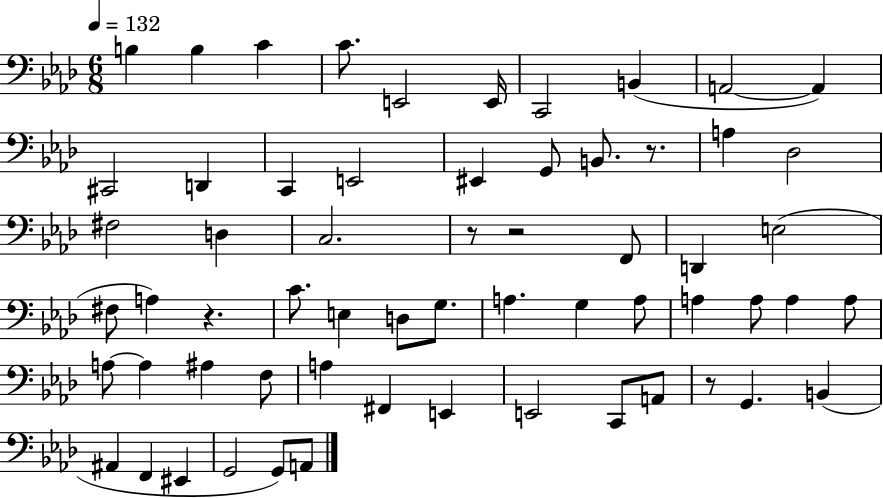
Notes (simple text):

B3/q B3/q C4/q C4/e. E2/h E2/s C2/h B2/q A2/h A2/q C#2/h D2/q C2/q E2/h E#2/q G2/e B2/e. R/e. A3/q Db3/h F#3/h D3/q C3/h. R/e R/h F2/e D2/q E3/h F#3/e A3/q R/q. C4/e. E3/q D3/e G3/e. A3/q. G3/q A3/e A3/q A3/e A3/q A3/e A3/e A3/q A#3/q F3/e A3/q F#2/q E2/q E2/h C2/e A2/e R/e G2/q. B2/q A#2/q F2/q E#2/q G2/h G2/e A2/e